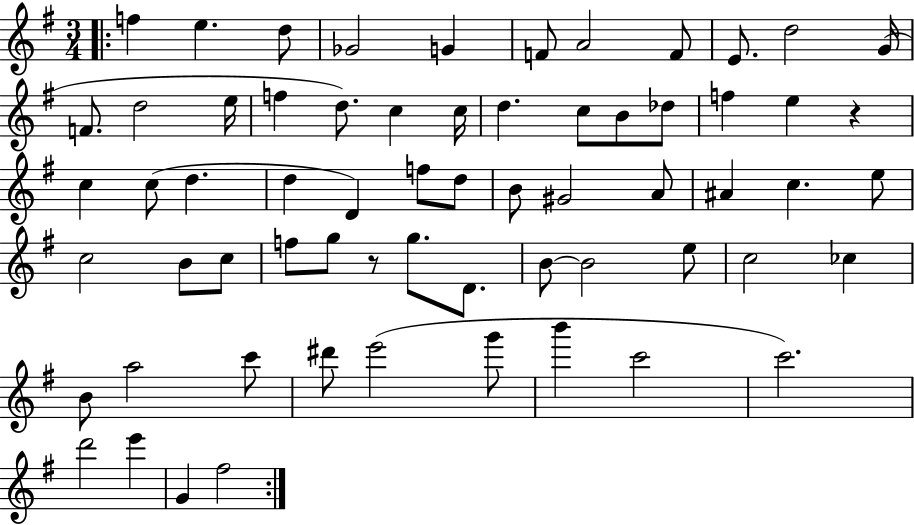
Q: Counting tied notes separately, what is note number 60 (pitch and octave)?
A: E6